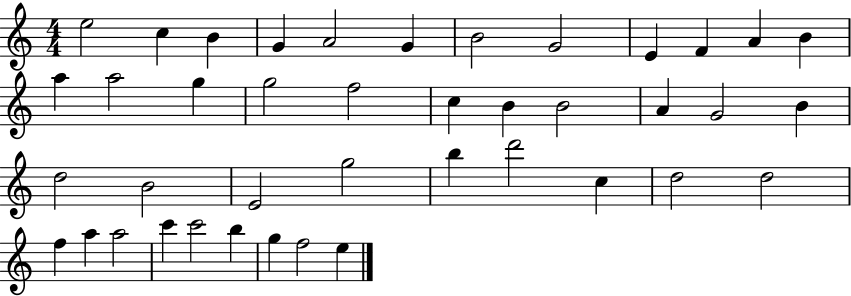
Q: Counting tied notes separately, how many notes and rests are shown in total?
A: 41